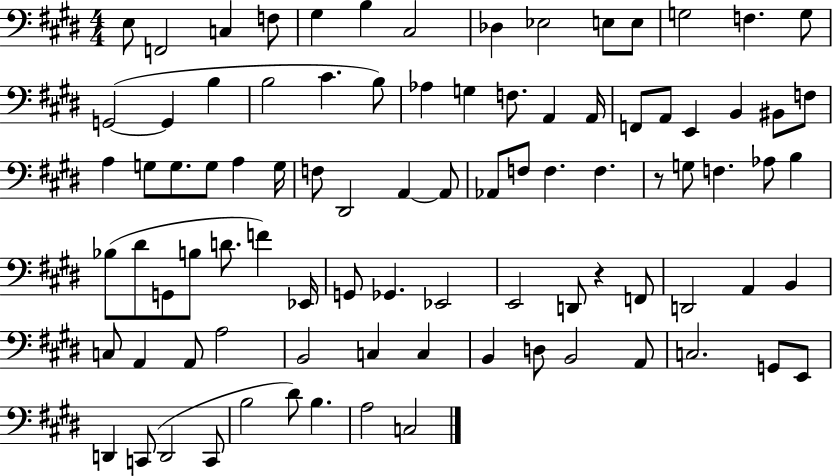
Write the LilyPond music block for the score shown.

{
  \clef bass
  \numericTimeSignature
  \time 4/4
  \key e \major
  e8 f,2 c4 f8 | gis4 b4 cis2 | des4 ees2 e8 e8 | g2 f4. g8 | \break g,2~( g,4 b4 | b2 cis'4. b8) | aes4 g4 f8. a,4 a,16 | f,8 a,8 e,4 b,4 bis,8 f8 | \break a4 g8 g8. g8 a4 g16 | f8 dis,2 a,4~ a,8 | aes,8 f8 f4. f4. | r8 g8 f4. aes8 b4 | \break bes8( dis'8 g,8 b8 d'8. f'4) ees,16 | g,8 ges,4. ees,2 | e,2 d,8 r4 f,8 | d,2 a,4 b,4 | \break c8 a,4 a,8 a2 | b,2 c4 c4 | b,4 d8 b,2 a,8 | c2. g,8 e,8 | \break d,4 c,8( d,2 c,8 | b2 dis'8) b4. | a2 c2 | \bar "|."
}